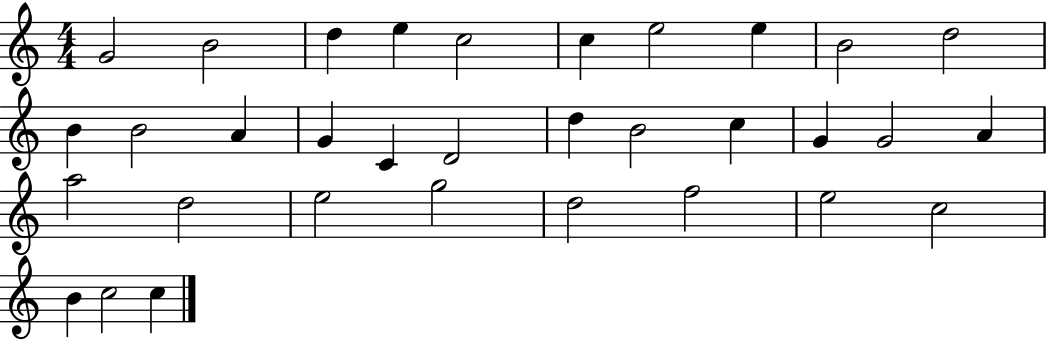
X:1
T:
M:4/4
L:1/8
K:C
G4 B4 | d2 e2 c4 | c2 e4 e2 | B4 d4 |
B2 B4 A2 | G2 C2 D4 | d2 B4 c2 | G2 G4 A2 |
a4 d4 | e4 g4 | d4 f4 | e4 c4 |
B2 c4 c2 |]